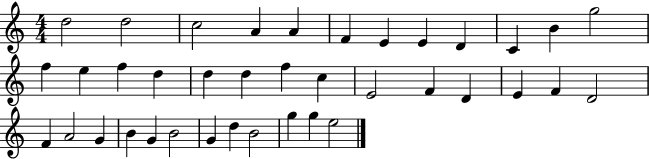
X:1
T:
M:4/4
L:1/8
K:C
d4 d4 | c4 A2 A2 | F2 E2 E2 D2 | C2 B2 g4 |
f2 e2 f2 d2 | d2 d2 f2 c2 | E4 F2 D2 | E2 F2 D4 |
F2 A4 G2 | B2 G2 B4 | G2 d2 B4 | g2 g2 e4 |]